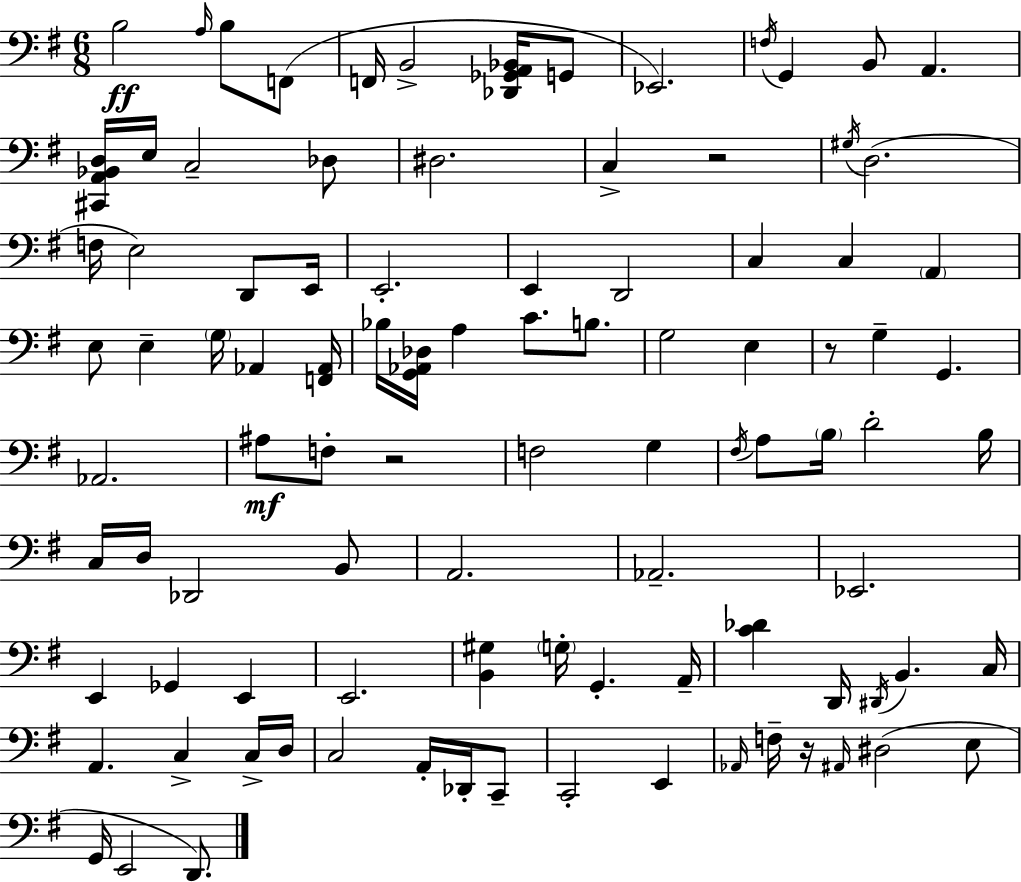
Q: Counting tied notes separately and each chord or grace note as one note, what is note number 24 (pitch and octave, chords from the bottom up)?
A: D2